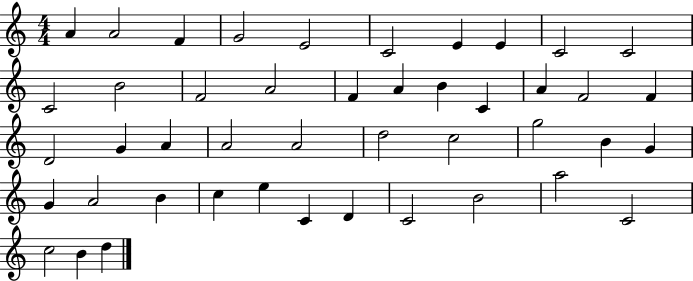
{
  \clef treble
  \numericTimeSignature
  \time 4/4
  \key c \major
  a'4 a'2 f'4 | g'2 e'2 | c'2 e'4 e'4 | c'2 c'2 | \break c'2 b'2 | f'2 a'2 | f'4 a'4 b'4 c'4 | a'4 f'2 f'4 | \break d'2 g'4 a'4 | a'2 a'2 | d''2 c''2 | g''2 b'4 g'4 | \break g'4 a'2 b'4 | c''4 e''4 c'4 d'4 | c'2 b'2 | a''2 c'2 | \break c''2 b'4 d''4 | \bar "|."
}